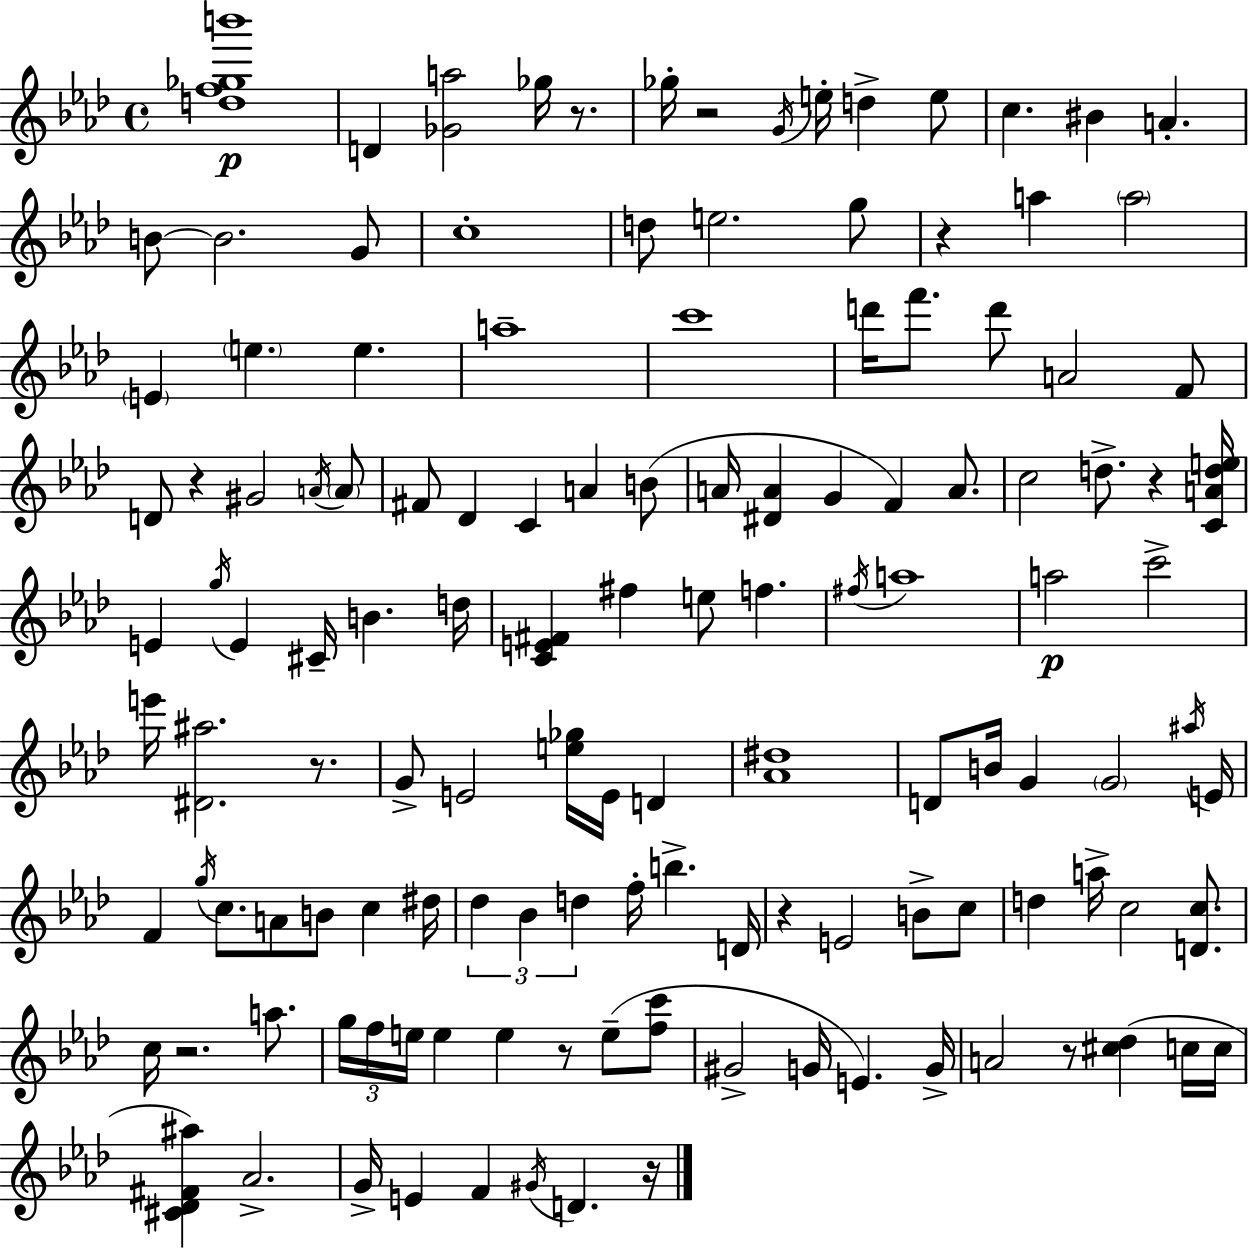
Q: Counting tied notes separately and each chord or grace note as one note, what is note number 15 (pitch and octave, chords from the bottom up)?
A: G4